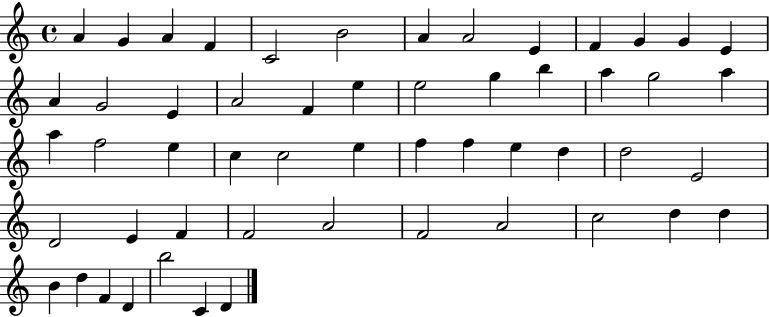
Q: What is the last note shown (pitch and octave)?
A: D4